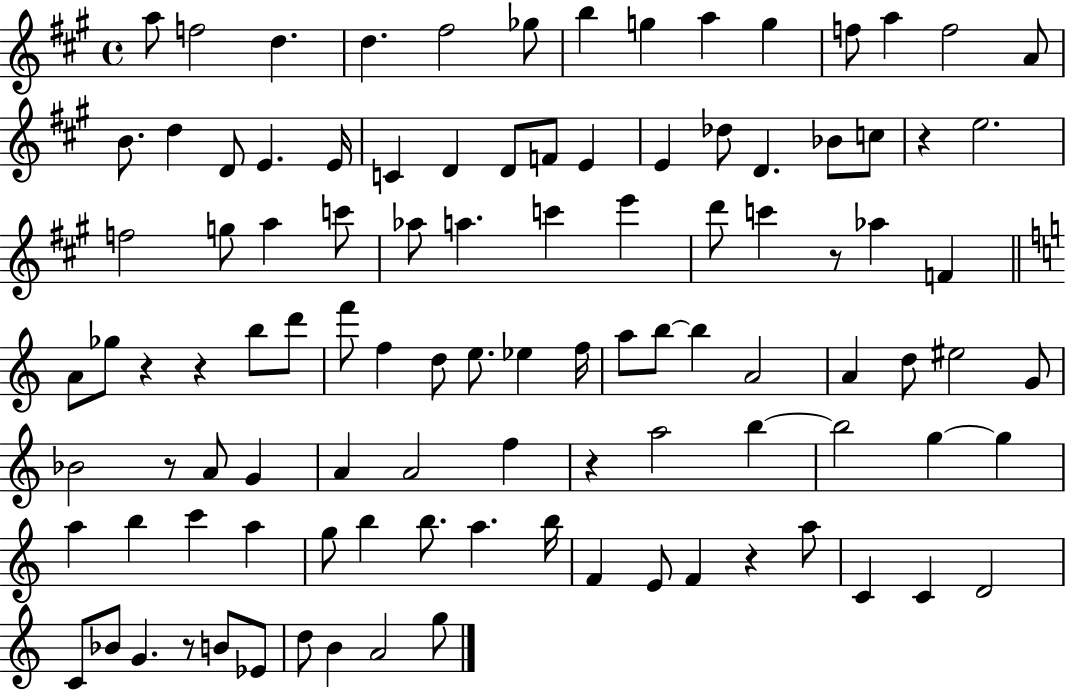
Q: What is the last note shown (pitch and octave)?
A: G5